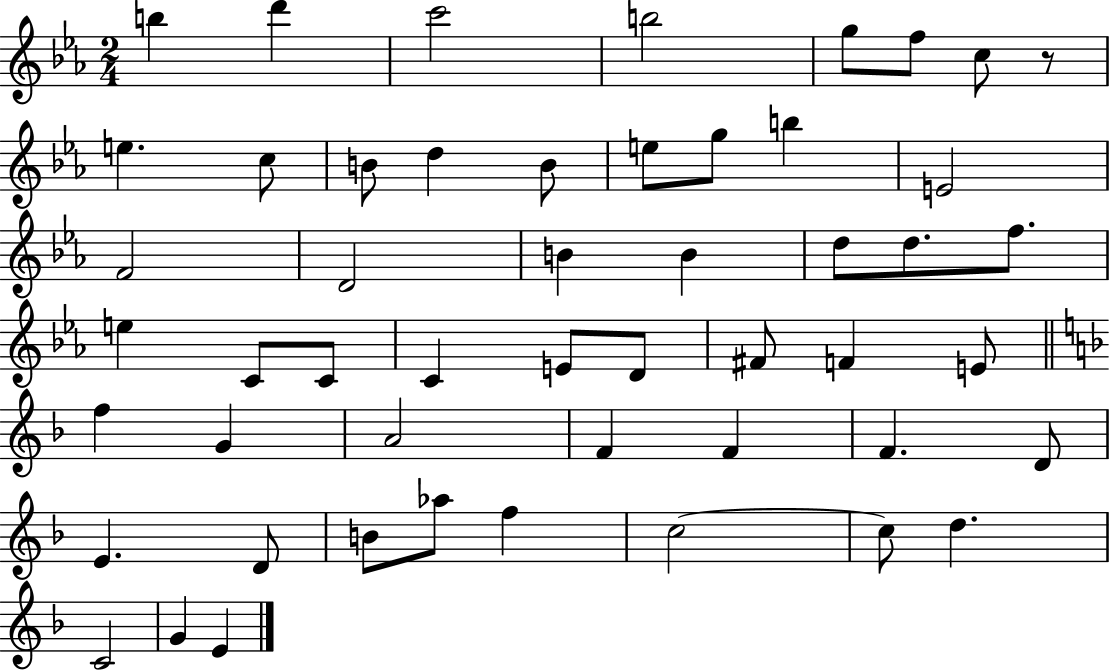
{
  \clef treble
  \numericTimeSignature
  \time 2/4
  \key ees \major
  b''4 d'''4 | c'''2 | b''2 | g''8 f''8 c''8 r8 | \break e''4. c''8 | b'8 d''4 b'8 | e''8 g''8 b''4 | e'2 | \break f'2 | d'2 | b'4 b'4 | d''8 d''8. f''8. | \break e''4 c'8 c'8 | c'4 e'8 d'8 | fis'8 f'4 e'8 | \bar "||" \break \key d \minor f''4 g'4 | a'2 | f'4 f'4 | f'4. d'8 | \break e'4. d'8 | b'8 aes''8 f''4 | c''2~ | c''8 d''4. | \break c'2 | g'4 e'4 | \bar "|."
}